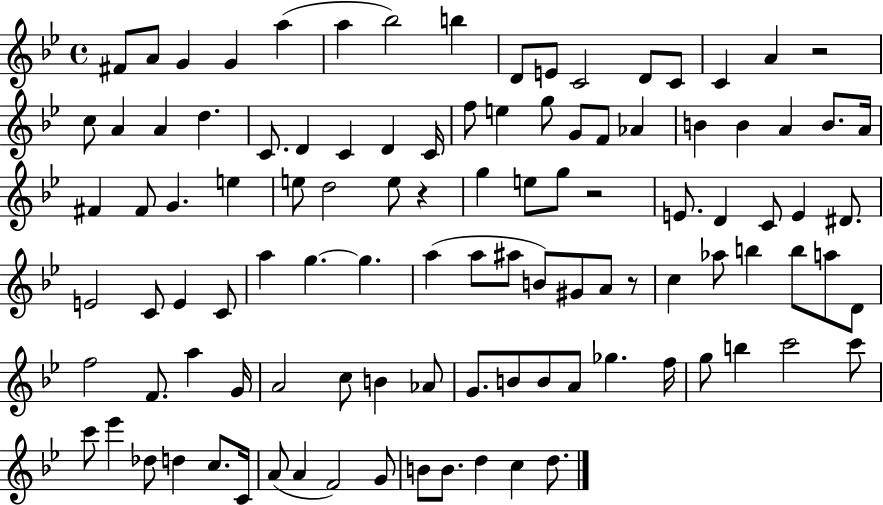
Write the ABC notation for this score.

X:1
T:
M:C
L:1/8
K:Bb
^F A G2 G2 (a2 | a2 b4) =b2 | D =E C4 D C | C2 A2 z4 |
c A2 A2 d3 | C3/2 D2 C2 D2 C/2 | f =e2 g G F _A2 | =B2 =B2 A2 =B3/2 A/2 |
^F2 ^F G3 =e2 | =e d4 =e z2 | g2 =e g z4 | =E3/2 D2 C =E2 ^D3/2 |
=E4 C =E2 C | a2 g3- g3 | (a2 a ^a =B) ^G =A z | c2 _a =b2 =b =a D |
f4 F3/2 a2 G/2 | A4 c =B2 _A | G3/2 =B =B A _g3 f/2 | g =b2 c'4 c' |
c' e'2 _d =d2 c3/2 C/2 | (A A2 F4) G | =B =B3/2 d2 c2 d3/2 |]